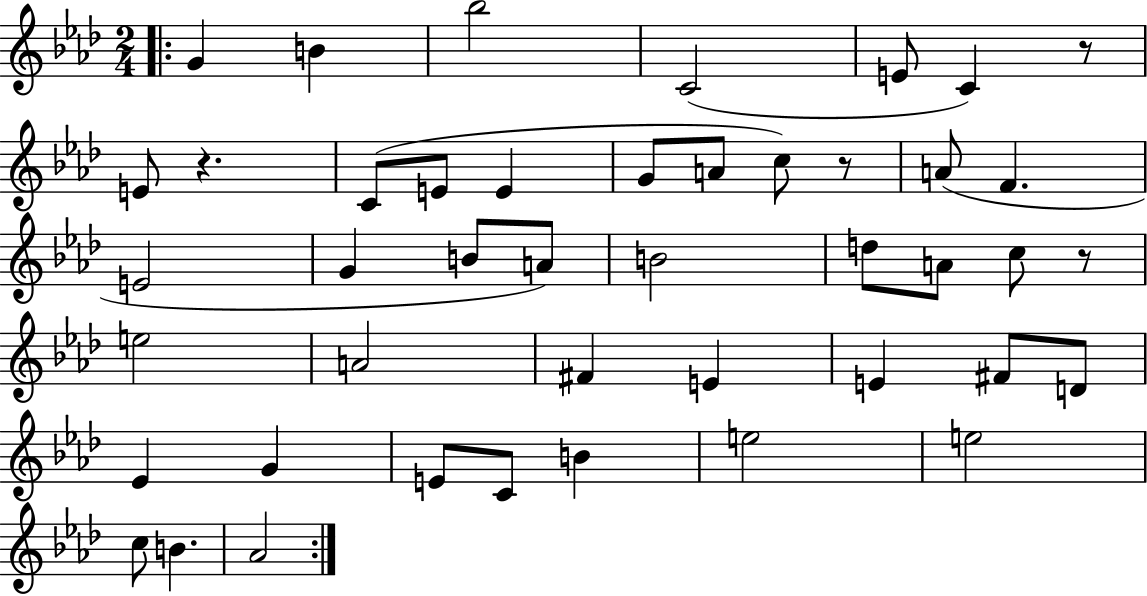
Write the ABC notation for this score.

X:1
T:
M:2/4
L:1/8
K:Ab
|: G2 =B2 | b4 | (C4 | =E C2) z |
=E z3 | (C =E =E2 | G =A c) z | (=A F3 |
=E4 | G2 =B =A) | =B4 | =d =A c z |
=e4 | =A4 | ^F2 =E2 | =E2 ^F =D |
E2 G2 | =E C =B2 | =e4 | =e4 |
c =B3 | A4 :|